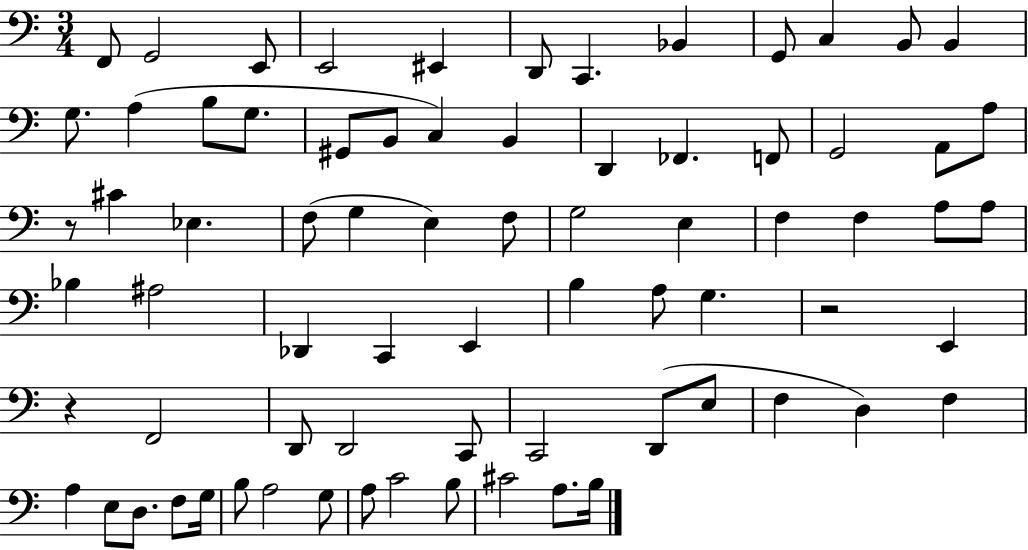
F2/e G2/h E2/e E2/h E#2/q D2/e C2/q. Bb2/q G2/e C3/q B2/e B2/q G3/e. A3/q B3/e G3/e. G#2/e B2/e C3/q B2/q D2/q Fb2/q. F2/e G2/h A2/e A3/e R/e C#4/q Eb3/q. F3/e G3/q E3/q F3/e G3/h E3/q F3/q F3/q A3/e A3/e Bb3/q A#3/h Db2/q C2/q E2/q B3/q A3/e G3/q. R/h E2/q R/q F2/h D2/e D2/h C2/e C2/h D2/e E3/e F3/q D3/q F3/q A3/q E3/e D3/e. F3/e G3/s B3/e A3/h G3/e A3/e C4/h B3/e C#4/h A3/e. B3/s